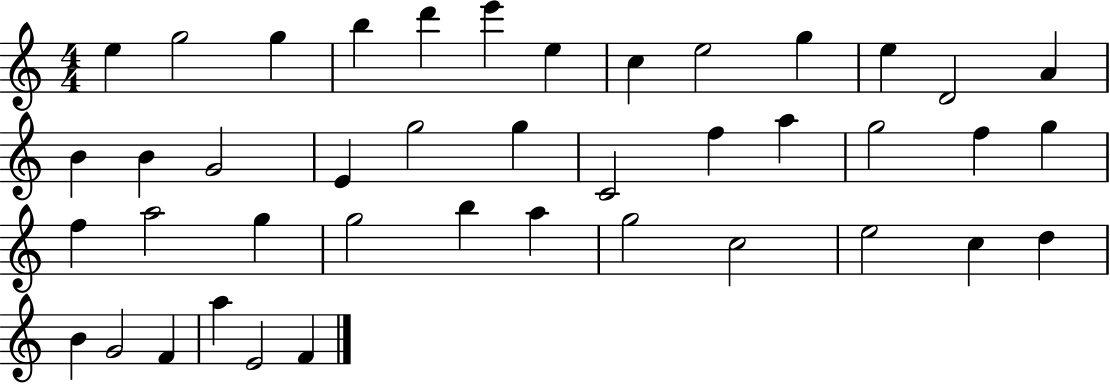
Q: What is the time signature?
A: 4/4